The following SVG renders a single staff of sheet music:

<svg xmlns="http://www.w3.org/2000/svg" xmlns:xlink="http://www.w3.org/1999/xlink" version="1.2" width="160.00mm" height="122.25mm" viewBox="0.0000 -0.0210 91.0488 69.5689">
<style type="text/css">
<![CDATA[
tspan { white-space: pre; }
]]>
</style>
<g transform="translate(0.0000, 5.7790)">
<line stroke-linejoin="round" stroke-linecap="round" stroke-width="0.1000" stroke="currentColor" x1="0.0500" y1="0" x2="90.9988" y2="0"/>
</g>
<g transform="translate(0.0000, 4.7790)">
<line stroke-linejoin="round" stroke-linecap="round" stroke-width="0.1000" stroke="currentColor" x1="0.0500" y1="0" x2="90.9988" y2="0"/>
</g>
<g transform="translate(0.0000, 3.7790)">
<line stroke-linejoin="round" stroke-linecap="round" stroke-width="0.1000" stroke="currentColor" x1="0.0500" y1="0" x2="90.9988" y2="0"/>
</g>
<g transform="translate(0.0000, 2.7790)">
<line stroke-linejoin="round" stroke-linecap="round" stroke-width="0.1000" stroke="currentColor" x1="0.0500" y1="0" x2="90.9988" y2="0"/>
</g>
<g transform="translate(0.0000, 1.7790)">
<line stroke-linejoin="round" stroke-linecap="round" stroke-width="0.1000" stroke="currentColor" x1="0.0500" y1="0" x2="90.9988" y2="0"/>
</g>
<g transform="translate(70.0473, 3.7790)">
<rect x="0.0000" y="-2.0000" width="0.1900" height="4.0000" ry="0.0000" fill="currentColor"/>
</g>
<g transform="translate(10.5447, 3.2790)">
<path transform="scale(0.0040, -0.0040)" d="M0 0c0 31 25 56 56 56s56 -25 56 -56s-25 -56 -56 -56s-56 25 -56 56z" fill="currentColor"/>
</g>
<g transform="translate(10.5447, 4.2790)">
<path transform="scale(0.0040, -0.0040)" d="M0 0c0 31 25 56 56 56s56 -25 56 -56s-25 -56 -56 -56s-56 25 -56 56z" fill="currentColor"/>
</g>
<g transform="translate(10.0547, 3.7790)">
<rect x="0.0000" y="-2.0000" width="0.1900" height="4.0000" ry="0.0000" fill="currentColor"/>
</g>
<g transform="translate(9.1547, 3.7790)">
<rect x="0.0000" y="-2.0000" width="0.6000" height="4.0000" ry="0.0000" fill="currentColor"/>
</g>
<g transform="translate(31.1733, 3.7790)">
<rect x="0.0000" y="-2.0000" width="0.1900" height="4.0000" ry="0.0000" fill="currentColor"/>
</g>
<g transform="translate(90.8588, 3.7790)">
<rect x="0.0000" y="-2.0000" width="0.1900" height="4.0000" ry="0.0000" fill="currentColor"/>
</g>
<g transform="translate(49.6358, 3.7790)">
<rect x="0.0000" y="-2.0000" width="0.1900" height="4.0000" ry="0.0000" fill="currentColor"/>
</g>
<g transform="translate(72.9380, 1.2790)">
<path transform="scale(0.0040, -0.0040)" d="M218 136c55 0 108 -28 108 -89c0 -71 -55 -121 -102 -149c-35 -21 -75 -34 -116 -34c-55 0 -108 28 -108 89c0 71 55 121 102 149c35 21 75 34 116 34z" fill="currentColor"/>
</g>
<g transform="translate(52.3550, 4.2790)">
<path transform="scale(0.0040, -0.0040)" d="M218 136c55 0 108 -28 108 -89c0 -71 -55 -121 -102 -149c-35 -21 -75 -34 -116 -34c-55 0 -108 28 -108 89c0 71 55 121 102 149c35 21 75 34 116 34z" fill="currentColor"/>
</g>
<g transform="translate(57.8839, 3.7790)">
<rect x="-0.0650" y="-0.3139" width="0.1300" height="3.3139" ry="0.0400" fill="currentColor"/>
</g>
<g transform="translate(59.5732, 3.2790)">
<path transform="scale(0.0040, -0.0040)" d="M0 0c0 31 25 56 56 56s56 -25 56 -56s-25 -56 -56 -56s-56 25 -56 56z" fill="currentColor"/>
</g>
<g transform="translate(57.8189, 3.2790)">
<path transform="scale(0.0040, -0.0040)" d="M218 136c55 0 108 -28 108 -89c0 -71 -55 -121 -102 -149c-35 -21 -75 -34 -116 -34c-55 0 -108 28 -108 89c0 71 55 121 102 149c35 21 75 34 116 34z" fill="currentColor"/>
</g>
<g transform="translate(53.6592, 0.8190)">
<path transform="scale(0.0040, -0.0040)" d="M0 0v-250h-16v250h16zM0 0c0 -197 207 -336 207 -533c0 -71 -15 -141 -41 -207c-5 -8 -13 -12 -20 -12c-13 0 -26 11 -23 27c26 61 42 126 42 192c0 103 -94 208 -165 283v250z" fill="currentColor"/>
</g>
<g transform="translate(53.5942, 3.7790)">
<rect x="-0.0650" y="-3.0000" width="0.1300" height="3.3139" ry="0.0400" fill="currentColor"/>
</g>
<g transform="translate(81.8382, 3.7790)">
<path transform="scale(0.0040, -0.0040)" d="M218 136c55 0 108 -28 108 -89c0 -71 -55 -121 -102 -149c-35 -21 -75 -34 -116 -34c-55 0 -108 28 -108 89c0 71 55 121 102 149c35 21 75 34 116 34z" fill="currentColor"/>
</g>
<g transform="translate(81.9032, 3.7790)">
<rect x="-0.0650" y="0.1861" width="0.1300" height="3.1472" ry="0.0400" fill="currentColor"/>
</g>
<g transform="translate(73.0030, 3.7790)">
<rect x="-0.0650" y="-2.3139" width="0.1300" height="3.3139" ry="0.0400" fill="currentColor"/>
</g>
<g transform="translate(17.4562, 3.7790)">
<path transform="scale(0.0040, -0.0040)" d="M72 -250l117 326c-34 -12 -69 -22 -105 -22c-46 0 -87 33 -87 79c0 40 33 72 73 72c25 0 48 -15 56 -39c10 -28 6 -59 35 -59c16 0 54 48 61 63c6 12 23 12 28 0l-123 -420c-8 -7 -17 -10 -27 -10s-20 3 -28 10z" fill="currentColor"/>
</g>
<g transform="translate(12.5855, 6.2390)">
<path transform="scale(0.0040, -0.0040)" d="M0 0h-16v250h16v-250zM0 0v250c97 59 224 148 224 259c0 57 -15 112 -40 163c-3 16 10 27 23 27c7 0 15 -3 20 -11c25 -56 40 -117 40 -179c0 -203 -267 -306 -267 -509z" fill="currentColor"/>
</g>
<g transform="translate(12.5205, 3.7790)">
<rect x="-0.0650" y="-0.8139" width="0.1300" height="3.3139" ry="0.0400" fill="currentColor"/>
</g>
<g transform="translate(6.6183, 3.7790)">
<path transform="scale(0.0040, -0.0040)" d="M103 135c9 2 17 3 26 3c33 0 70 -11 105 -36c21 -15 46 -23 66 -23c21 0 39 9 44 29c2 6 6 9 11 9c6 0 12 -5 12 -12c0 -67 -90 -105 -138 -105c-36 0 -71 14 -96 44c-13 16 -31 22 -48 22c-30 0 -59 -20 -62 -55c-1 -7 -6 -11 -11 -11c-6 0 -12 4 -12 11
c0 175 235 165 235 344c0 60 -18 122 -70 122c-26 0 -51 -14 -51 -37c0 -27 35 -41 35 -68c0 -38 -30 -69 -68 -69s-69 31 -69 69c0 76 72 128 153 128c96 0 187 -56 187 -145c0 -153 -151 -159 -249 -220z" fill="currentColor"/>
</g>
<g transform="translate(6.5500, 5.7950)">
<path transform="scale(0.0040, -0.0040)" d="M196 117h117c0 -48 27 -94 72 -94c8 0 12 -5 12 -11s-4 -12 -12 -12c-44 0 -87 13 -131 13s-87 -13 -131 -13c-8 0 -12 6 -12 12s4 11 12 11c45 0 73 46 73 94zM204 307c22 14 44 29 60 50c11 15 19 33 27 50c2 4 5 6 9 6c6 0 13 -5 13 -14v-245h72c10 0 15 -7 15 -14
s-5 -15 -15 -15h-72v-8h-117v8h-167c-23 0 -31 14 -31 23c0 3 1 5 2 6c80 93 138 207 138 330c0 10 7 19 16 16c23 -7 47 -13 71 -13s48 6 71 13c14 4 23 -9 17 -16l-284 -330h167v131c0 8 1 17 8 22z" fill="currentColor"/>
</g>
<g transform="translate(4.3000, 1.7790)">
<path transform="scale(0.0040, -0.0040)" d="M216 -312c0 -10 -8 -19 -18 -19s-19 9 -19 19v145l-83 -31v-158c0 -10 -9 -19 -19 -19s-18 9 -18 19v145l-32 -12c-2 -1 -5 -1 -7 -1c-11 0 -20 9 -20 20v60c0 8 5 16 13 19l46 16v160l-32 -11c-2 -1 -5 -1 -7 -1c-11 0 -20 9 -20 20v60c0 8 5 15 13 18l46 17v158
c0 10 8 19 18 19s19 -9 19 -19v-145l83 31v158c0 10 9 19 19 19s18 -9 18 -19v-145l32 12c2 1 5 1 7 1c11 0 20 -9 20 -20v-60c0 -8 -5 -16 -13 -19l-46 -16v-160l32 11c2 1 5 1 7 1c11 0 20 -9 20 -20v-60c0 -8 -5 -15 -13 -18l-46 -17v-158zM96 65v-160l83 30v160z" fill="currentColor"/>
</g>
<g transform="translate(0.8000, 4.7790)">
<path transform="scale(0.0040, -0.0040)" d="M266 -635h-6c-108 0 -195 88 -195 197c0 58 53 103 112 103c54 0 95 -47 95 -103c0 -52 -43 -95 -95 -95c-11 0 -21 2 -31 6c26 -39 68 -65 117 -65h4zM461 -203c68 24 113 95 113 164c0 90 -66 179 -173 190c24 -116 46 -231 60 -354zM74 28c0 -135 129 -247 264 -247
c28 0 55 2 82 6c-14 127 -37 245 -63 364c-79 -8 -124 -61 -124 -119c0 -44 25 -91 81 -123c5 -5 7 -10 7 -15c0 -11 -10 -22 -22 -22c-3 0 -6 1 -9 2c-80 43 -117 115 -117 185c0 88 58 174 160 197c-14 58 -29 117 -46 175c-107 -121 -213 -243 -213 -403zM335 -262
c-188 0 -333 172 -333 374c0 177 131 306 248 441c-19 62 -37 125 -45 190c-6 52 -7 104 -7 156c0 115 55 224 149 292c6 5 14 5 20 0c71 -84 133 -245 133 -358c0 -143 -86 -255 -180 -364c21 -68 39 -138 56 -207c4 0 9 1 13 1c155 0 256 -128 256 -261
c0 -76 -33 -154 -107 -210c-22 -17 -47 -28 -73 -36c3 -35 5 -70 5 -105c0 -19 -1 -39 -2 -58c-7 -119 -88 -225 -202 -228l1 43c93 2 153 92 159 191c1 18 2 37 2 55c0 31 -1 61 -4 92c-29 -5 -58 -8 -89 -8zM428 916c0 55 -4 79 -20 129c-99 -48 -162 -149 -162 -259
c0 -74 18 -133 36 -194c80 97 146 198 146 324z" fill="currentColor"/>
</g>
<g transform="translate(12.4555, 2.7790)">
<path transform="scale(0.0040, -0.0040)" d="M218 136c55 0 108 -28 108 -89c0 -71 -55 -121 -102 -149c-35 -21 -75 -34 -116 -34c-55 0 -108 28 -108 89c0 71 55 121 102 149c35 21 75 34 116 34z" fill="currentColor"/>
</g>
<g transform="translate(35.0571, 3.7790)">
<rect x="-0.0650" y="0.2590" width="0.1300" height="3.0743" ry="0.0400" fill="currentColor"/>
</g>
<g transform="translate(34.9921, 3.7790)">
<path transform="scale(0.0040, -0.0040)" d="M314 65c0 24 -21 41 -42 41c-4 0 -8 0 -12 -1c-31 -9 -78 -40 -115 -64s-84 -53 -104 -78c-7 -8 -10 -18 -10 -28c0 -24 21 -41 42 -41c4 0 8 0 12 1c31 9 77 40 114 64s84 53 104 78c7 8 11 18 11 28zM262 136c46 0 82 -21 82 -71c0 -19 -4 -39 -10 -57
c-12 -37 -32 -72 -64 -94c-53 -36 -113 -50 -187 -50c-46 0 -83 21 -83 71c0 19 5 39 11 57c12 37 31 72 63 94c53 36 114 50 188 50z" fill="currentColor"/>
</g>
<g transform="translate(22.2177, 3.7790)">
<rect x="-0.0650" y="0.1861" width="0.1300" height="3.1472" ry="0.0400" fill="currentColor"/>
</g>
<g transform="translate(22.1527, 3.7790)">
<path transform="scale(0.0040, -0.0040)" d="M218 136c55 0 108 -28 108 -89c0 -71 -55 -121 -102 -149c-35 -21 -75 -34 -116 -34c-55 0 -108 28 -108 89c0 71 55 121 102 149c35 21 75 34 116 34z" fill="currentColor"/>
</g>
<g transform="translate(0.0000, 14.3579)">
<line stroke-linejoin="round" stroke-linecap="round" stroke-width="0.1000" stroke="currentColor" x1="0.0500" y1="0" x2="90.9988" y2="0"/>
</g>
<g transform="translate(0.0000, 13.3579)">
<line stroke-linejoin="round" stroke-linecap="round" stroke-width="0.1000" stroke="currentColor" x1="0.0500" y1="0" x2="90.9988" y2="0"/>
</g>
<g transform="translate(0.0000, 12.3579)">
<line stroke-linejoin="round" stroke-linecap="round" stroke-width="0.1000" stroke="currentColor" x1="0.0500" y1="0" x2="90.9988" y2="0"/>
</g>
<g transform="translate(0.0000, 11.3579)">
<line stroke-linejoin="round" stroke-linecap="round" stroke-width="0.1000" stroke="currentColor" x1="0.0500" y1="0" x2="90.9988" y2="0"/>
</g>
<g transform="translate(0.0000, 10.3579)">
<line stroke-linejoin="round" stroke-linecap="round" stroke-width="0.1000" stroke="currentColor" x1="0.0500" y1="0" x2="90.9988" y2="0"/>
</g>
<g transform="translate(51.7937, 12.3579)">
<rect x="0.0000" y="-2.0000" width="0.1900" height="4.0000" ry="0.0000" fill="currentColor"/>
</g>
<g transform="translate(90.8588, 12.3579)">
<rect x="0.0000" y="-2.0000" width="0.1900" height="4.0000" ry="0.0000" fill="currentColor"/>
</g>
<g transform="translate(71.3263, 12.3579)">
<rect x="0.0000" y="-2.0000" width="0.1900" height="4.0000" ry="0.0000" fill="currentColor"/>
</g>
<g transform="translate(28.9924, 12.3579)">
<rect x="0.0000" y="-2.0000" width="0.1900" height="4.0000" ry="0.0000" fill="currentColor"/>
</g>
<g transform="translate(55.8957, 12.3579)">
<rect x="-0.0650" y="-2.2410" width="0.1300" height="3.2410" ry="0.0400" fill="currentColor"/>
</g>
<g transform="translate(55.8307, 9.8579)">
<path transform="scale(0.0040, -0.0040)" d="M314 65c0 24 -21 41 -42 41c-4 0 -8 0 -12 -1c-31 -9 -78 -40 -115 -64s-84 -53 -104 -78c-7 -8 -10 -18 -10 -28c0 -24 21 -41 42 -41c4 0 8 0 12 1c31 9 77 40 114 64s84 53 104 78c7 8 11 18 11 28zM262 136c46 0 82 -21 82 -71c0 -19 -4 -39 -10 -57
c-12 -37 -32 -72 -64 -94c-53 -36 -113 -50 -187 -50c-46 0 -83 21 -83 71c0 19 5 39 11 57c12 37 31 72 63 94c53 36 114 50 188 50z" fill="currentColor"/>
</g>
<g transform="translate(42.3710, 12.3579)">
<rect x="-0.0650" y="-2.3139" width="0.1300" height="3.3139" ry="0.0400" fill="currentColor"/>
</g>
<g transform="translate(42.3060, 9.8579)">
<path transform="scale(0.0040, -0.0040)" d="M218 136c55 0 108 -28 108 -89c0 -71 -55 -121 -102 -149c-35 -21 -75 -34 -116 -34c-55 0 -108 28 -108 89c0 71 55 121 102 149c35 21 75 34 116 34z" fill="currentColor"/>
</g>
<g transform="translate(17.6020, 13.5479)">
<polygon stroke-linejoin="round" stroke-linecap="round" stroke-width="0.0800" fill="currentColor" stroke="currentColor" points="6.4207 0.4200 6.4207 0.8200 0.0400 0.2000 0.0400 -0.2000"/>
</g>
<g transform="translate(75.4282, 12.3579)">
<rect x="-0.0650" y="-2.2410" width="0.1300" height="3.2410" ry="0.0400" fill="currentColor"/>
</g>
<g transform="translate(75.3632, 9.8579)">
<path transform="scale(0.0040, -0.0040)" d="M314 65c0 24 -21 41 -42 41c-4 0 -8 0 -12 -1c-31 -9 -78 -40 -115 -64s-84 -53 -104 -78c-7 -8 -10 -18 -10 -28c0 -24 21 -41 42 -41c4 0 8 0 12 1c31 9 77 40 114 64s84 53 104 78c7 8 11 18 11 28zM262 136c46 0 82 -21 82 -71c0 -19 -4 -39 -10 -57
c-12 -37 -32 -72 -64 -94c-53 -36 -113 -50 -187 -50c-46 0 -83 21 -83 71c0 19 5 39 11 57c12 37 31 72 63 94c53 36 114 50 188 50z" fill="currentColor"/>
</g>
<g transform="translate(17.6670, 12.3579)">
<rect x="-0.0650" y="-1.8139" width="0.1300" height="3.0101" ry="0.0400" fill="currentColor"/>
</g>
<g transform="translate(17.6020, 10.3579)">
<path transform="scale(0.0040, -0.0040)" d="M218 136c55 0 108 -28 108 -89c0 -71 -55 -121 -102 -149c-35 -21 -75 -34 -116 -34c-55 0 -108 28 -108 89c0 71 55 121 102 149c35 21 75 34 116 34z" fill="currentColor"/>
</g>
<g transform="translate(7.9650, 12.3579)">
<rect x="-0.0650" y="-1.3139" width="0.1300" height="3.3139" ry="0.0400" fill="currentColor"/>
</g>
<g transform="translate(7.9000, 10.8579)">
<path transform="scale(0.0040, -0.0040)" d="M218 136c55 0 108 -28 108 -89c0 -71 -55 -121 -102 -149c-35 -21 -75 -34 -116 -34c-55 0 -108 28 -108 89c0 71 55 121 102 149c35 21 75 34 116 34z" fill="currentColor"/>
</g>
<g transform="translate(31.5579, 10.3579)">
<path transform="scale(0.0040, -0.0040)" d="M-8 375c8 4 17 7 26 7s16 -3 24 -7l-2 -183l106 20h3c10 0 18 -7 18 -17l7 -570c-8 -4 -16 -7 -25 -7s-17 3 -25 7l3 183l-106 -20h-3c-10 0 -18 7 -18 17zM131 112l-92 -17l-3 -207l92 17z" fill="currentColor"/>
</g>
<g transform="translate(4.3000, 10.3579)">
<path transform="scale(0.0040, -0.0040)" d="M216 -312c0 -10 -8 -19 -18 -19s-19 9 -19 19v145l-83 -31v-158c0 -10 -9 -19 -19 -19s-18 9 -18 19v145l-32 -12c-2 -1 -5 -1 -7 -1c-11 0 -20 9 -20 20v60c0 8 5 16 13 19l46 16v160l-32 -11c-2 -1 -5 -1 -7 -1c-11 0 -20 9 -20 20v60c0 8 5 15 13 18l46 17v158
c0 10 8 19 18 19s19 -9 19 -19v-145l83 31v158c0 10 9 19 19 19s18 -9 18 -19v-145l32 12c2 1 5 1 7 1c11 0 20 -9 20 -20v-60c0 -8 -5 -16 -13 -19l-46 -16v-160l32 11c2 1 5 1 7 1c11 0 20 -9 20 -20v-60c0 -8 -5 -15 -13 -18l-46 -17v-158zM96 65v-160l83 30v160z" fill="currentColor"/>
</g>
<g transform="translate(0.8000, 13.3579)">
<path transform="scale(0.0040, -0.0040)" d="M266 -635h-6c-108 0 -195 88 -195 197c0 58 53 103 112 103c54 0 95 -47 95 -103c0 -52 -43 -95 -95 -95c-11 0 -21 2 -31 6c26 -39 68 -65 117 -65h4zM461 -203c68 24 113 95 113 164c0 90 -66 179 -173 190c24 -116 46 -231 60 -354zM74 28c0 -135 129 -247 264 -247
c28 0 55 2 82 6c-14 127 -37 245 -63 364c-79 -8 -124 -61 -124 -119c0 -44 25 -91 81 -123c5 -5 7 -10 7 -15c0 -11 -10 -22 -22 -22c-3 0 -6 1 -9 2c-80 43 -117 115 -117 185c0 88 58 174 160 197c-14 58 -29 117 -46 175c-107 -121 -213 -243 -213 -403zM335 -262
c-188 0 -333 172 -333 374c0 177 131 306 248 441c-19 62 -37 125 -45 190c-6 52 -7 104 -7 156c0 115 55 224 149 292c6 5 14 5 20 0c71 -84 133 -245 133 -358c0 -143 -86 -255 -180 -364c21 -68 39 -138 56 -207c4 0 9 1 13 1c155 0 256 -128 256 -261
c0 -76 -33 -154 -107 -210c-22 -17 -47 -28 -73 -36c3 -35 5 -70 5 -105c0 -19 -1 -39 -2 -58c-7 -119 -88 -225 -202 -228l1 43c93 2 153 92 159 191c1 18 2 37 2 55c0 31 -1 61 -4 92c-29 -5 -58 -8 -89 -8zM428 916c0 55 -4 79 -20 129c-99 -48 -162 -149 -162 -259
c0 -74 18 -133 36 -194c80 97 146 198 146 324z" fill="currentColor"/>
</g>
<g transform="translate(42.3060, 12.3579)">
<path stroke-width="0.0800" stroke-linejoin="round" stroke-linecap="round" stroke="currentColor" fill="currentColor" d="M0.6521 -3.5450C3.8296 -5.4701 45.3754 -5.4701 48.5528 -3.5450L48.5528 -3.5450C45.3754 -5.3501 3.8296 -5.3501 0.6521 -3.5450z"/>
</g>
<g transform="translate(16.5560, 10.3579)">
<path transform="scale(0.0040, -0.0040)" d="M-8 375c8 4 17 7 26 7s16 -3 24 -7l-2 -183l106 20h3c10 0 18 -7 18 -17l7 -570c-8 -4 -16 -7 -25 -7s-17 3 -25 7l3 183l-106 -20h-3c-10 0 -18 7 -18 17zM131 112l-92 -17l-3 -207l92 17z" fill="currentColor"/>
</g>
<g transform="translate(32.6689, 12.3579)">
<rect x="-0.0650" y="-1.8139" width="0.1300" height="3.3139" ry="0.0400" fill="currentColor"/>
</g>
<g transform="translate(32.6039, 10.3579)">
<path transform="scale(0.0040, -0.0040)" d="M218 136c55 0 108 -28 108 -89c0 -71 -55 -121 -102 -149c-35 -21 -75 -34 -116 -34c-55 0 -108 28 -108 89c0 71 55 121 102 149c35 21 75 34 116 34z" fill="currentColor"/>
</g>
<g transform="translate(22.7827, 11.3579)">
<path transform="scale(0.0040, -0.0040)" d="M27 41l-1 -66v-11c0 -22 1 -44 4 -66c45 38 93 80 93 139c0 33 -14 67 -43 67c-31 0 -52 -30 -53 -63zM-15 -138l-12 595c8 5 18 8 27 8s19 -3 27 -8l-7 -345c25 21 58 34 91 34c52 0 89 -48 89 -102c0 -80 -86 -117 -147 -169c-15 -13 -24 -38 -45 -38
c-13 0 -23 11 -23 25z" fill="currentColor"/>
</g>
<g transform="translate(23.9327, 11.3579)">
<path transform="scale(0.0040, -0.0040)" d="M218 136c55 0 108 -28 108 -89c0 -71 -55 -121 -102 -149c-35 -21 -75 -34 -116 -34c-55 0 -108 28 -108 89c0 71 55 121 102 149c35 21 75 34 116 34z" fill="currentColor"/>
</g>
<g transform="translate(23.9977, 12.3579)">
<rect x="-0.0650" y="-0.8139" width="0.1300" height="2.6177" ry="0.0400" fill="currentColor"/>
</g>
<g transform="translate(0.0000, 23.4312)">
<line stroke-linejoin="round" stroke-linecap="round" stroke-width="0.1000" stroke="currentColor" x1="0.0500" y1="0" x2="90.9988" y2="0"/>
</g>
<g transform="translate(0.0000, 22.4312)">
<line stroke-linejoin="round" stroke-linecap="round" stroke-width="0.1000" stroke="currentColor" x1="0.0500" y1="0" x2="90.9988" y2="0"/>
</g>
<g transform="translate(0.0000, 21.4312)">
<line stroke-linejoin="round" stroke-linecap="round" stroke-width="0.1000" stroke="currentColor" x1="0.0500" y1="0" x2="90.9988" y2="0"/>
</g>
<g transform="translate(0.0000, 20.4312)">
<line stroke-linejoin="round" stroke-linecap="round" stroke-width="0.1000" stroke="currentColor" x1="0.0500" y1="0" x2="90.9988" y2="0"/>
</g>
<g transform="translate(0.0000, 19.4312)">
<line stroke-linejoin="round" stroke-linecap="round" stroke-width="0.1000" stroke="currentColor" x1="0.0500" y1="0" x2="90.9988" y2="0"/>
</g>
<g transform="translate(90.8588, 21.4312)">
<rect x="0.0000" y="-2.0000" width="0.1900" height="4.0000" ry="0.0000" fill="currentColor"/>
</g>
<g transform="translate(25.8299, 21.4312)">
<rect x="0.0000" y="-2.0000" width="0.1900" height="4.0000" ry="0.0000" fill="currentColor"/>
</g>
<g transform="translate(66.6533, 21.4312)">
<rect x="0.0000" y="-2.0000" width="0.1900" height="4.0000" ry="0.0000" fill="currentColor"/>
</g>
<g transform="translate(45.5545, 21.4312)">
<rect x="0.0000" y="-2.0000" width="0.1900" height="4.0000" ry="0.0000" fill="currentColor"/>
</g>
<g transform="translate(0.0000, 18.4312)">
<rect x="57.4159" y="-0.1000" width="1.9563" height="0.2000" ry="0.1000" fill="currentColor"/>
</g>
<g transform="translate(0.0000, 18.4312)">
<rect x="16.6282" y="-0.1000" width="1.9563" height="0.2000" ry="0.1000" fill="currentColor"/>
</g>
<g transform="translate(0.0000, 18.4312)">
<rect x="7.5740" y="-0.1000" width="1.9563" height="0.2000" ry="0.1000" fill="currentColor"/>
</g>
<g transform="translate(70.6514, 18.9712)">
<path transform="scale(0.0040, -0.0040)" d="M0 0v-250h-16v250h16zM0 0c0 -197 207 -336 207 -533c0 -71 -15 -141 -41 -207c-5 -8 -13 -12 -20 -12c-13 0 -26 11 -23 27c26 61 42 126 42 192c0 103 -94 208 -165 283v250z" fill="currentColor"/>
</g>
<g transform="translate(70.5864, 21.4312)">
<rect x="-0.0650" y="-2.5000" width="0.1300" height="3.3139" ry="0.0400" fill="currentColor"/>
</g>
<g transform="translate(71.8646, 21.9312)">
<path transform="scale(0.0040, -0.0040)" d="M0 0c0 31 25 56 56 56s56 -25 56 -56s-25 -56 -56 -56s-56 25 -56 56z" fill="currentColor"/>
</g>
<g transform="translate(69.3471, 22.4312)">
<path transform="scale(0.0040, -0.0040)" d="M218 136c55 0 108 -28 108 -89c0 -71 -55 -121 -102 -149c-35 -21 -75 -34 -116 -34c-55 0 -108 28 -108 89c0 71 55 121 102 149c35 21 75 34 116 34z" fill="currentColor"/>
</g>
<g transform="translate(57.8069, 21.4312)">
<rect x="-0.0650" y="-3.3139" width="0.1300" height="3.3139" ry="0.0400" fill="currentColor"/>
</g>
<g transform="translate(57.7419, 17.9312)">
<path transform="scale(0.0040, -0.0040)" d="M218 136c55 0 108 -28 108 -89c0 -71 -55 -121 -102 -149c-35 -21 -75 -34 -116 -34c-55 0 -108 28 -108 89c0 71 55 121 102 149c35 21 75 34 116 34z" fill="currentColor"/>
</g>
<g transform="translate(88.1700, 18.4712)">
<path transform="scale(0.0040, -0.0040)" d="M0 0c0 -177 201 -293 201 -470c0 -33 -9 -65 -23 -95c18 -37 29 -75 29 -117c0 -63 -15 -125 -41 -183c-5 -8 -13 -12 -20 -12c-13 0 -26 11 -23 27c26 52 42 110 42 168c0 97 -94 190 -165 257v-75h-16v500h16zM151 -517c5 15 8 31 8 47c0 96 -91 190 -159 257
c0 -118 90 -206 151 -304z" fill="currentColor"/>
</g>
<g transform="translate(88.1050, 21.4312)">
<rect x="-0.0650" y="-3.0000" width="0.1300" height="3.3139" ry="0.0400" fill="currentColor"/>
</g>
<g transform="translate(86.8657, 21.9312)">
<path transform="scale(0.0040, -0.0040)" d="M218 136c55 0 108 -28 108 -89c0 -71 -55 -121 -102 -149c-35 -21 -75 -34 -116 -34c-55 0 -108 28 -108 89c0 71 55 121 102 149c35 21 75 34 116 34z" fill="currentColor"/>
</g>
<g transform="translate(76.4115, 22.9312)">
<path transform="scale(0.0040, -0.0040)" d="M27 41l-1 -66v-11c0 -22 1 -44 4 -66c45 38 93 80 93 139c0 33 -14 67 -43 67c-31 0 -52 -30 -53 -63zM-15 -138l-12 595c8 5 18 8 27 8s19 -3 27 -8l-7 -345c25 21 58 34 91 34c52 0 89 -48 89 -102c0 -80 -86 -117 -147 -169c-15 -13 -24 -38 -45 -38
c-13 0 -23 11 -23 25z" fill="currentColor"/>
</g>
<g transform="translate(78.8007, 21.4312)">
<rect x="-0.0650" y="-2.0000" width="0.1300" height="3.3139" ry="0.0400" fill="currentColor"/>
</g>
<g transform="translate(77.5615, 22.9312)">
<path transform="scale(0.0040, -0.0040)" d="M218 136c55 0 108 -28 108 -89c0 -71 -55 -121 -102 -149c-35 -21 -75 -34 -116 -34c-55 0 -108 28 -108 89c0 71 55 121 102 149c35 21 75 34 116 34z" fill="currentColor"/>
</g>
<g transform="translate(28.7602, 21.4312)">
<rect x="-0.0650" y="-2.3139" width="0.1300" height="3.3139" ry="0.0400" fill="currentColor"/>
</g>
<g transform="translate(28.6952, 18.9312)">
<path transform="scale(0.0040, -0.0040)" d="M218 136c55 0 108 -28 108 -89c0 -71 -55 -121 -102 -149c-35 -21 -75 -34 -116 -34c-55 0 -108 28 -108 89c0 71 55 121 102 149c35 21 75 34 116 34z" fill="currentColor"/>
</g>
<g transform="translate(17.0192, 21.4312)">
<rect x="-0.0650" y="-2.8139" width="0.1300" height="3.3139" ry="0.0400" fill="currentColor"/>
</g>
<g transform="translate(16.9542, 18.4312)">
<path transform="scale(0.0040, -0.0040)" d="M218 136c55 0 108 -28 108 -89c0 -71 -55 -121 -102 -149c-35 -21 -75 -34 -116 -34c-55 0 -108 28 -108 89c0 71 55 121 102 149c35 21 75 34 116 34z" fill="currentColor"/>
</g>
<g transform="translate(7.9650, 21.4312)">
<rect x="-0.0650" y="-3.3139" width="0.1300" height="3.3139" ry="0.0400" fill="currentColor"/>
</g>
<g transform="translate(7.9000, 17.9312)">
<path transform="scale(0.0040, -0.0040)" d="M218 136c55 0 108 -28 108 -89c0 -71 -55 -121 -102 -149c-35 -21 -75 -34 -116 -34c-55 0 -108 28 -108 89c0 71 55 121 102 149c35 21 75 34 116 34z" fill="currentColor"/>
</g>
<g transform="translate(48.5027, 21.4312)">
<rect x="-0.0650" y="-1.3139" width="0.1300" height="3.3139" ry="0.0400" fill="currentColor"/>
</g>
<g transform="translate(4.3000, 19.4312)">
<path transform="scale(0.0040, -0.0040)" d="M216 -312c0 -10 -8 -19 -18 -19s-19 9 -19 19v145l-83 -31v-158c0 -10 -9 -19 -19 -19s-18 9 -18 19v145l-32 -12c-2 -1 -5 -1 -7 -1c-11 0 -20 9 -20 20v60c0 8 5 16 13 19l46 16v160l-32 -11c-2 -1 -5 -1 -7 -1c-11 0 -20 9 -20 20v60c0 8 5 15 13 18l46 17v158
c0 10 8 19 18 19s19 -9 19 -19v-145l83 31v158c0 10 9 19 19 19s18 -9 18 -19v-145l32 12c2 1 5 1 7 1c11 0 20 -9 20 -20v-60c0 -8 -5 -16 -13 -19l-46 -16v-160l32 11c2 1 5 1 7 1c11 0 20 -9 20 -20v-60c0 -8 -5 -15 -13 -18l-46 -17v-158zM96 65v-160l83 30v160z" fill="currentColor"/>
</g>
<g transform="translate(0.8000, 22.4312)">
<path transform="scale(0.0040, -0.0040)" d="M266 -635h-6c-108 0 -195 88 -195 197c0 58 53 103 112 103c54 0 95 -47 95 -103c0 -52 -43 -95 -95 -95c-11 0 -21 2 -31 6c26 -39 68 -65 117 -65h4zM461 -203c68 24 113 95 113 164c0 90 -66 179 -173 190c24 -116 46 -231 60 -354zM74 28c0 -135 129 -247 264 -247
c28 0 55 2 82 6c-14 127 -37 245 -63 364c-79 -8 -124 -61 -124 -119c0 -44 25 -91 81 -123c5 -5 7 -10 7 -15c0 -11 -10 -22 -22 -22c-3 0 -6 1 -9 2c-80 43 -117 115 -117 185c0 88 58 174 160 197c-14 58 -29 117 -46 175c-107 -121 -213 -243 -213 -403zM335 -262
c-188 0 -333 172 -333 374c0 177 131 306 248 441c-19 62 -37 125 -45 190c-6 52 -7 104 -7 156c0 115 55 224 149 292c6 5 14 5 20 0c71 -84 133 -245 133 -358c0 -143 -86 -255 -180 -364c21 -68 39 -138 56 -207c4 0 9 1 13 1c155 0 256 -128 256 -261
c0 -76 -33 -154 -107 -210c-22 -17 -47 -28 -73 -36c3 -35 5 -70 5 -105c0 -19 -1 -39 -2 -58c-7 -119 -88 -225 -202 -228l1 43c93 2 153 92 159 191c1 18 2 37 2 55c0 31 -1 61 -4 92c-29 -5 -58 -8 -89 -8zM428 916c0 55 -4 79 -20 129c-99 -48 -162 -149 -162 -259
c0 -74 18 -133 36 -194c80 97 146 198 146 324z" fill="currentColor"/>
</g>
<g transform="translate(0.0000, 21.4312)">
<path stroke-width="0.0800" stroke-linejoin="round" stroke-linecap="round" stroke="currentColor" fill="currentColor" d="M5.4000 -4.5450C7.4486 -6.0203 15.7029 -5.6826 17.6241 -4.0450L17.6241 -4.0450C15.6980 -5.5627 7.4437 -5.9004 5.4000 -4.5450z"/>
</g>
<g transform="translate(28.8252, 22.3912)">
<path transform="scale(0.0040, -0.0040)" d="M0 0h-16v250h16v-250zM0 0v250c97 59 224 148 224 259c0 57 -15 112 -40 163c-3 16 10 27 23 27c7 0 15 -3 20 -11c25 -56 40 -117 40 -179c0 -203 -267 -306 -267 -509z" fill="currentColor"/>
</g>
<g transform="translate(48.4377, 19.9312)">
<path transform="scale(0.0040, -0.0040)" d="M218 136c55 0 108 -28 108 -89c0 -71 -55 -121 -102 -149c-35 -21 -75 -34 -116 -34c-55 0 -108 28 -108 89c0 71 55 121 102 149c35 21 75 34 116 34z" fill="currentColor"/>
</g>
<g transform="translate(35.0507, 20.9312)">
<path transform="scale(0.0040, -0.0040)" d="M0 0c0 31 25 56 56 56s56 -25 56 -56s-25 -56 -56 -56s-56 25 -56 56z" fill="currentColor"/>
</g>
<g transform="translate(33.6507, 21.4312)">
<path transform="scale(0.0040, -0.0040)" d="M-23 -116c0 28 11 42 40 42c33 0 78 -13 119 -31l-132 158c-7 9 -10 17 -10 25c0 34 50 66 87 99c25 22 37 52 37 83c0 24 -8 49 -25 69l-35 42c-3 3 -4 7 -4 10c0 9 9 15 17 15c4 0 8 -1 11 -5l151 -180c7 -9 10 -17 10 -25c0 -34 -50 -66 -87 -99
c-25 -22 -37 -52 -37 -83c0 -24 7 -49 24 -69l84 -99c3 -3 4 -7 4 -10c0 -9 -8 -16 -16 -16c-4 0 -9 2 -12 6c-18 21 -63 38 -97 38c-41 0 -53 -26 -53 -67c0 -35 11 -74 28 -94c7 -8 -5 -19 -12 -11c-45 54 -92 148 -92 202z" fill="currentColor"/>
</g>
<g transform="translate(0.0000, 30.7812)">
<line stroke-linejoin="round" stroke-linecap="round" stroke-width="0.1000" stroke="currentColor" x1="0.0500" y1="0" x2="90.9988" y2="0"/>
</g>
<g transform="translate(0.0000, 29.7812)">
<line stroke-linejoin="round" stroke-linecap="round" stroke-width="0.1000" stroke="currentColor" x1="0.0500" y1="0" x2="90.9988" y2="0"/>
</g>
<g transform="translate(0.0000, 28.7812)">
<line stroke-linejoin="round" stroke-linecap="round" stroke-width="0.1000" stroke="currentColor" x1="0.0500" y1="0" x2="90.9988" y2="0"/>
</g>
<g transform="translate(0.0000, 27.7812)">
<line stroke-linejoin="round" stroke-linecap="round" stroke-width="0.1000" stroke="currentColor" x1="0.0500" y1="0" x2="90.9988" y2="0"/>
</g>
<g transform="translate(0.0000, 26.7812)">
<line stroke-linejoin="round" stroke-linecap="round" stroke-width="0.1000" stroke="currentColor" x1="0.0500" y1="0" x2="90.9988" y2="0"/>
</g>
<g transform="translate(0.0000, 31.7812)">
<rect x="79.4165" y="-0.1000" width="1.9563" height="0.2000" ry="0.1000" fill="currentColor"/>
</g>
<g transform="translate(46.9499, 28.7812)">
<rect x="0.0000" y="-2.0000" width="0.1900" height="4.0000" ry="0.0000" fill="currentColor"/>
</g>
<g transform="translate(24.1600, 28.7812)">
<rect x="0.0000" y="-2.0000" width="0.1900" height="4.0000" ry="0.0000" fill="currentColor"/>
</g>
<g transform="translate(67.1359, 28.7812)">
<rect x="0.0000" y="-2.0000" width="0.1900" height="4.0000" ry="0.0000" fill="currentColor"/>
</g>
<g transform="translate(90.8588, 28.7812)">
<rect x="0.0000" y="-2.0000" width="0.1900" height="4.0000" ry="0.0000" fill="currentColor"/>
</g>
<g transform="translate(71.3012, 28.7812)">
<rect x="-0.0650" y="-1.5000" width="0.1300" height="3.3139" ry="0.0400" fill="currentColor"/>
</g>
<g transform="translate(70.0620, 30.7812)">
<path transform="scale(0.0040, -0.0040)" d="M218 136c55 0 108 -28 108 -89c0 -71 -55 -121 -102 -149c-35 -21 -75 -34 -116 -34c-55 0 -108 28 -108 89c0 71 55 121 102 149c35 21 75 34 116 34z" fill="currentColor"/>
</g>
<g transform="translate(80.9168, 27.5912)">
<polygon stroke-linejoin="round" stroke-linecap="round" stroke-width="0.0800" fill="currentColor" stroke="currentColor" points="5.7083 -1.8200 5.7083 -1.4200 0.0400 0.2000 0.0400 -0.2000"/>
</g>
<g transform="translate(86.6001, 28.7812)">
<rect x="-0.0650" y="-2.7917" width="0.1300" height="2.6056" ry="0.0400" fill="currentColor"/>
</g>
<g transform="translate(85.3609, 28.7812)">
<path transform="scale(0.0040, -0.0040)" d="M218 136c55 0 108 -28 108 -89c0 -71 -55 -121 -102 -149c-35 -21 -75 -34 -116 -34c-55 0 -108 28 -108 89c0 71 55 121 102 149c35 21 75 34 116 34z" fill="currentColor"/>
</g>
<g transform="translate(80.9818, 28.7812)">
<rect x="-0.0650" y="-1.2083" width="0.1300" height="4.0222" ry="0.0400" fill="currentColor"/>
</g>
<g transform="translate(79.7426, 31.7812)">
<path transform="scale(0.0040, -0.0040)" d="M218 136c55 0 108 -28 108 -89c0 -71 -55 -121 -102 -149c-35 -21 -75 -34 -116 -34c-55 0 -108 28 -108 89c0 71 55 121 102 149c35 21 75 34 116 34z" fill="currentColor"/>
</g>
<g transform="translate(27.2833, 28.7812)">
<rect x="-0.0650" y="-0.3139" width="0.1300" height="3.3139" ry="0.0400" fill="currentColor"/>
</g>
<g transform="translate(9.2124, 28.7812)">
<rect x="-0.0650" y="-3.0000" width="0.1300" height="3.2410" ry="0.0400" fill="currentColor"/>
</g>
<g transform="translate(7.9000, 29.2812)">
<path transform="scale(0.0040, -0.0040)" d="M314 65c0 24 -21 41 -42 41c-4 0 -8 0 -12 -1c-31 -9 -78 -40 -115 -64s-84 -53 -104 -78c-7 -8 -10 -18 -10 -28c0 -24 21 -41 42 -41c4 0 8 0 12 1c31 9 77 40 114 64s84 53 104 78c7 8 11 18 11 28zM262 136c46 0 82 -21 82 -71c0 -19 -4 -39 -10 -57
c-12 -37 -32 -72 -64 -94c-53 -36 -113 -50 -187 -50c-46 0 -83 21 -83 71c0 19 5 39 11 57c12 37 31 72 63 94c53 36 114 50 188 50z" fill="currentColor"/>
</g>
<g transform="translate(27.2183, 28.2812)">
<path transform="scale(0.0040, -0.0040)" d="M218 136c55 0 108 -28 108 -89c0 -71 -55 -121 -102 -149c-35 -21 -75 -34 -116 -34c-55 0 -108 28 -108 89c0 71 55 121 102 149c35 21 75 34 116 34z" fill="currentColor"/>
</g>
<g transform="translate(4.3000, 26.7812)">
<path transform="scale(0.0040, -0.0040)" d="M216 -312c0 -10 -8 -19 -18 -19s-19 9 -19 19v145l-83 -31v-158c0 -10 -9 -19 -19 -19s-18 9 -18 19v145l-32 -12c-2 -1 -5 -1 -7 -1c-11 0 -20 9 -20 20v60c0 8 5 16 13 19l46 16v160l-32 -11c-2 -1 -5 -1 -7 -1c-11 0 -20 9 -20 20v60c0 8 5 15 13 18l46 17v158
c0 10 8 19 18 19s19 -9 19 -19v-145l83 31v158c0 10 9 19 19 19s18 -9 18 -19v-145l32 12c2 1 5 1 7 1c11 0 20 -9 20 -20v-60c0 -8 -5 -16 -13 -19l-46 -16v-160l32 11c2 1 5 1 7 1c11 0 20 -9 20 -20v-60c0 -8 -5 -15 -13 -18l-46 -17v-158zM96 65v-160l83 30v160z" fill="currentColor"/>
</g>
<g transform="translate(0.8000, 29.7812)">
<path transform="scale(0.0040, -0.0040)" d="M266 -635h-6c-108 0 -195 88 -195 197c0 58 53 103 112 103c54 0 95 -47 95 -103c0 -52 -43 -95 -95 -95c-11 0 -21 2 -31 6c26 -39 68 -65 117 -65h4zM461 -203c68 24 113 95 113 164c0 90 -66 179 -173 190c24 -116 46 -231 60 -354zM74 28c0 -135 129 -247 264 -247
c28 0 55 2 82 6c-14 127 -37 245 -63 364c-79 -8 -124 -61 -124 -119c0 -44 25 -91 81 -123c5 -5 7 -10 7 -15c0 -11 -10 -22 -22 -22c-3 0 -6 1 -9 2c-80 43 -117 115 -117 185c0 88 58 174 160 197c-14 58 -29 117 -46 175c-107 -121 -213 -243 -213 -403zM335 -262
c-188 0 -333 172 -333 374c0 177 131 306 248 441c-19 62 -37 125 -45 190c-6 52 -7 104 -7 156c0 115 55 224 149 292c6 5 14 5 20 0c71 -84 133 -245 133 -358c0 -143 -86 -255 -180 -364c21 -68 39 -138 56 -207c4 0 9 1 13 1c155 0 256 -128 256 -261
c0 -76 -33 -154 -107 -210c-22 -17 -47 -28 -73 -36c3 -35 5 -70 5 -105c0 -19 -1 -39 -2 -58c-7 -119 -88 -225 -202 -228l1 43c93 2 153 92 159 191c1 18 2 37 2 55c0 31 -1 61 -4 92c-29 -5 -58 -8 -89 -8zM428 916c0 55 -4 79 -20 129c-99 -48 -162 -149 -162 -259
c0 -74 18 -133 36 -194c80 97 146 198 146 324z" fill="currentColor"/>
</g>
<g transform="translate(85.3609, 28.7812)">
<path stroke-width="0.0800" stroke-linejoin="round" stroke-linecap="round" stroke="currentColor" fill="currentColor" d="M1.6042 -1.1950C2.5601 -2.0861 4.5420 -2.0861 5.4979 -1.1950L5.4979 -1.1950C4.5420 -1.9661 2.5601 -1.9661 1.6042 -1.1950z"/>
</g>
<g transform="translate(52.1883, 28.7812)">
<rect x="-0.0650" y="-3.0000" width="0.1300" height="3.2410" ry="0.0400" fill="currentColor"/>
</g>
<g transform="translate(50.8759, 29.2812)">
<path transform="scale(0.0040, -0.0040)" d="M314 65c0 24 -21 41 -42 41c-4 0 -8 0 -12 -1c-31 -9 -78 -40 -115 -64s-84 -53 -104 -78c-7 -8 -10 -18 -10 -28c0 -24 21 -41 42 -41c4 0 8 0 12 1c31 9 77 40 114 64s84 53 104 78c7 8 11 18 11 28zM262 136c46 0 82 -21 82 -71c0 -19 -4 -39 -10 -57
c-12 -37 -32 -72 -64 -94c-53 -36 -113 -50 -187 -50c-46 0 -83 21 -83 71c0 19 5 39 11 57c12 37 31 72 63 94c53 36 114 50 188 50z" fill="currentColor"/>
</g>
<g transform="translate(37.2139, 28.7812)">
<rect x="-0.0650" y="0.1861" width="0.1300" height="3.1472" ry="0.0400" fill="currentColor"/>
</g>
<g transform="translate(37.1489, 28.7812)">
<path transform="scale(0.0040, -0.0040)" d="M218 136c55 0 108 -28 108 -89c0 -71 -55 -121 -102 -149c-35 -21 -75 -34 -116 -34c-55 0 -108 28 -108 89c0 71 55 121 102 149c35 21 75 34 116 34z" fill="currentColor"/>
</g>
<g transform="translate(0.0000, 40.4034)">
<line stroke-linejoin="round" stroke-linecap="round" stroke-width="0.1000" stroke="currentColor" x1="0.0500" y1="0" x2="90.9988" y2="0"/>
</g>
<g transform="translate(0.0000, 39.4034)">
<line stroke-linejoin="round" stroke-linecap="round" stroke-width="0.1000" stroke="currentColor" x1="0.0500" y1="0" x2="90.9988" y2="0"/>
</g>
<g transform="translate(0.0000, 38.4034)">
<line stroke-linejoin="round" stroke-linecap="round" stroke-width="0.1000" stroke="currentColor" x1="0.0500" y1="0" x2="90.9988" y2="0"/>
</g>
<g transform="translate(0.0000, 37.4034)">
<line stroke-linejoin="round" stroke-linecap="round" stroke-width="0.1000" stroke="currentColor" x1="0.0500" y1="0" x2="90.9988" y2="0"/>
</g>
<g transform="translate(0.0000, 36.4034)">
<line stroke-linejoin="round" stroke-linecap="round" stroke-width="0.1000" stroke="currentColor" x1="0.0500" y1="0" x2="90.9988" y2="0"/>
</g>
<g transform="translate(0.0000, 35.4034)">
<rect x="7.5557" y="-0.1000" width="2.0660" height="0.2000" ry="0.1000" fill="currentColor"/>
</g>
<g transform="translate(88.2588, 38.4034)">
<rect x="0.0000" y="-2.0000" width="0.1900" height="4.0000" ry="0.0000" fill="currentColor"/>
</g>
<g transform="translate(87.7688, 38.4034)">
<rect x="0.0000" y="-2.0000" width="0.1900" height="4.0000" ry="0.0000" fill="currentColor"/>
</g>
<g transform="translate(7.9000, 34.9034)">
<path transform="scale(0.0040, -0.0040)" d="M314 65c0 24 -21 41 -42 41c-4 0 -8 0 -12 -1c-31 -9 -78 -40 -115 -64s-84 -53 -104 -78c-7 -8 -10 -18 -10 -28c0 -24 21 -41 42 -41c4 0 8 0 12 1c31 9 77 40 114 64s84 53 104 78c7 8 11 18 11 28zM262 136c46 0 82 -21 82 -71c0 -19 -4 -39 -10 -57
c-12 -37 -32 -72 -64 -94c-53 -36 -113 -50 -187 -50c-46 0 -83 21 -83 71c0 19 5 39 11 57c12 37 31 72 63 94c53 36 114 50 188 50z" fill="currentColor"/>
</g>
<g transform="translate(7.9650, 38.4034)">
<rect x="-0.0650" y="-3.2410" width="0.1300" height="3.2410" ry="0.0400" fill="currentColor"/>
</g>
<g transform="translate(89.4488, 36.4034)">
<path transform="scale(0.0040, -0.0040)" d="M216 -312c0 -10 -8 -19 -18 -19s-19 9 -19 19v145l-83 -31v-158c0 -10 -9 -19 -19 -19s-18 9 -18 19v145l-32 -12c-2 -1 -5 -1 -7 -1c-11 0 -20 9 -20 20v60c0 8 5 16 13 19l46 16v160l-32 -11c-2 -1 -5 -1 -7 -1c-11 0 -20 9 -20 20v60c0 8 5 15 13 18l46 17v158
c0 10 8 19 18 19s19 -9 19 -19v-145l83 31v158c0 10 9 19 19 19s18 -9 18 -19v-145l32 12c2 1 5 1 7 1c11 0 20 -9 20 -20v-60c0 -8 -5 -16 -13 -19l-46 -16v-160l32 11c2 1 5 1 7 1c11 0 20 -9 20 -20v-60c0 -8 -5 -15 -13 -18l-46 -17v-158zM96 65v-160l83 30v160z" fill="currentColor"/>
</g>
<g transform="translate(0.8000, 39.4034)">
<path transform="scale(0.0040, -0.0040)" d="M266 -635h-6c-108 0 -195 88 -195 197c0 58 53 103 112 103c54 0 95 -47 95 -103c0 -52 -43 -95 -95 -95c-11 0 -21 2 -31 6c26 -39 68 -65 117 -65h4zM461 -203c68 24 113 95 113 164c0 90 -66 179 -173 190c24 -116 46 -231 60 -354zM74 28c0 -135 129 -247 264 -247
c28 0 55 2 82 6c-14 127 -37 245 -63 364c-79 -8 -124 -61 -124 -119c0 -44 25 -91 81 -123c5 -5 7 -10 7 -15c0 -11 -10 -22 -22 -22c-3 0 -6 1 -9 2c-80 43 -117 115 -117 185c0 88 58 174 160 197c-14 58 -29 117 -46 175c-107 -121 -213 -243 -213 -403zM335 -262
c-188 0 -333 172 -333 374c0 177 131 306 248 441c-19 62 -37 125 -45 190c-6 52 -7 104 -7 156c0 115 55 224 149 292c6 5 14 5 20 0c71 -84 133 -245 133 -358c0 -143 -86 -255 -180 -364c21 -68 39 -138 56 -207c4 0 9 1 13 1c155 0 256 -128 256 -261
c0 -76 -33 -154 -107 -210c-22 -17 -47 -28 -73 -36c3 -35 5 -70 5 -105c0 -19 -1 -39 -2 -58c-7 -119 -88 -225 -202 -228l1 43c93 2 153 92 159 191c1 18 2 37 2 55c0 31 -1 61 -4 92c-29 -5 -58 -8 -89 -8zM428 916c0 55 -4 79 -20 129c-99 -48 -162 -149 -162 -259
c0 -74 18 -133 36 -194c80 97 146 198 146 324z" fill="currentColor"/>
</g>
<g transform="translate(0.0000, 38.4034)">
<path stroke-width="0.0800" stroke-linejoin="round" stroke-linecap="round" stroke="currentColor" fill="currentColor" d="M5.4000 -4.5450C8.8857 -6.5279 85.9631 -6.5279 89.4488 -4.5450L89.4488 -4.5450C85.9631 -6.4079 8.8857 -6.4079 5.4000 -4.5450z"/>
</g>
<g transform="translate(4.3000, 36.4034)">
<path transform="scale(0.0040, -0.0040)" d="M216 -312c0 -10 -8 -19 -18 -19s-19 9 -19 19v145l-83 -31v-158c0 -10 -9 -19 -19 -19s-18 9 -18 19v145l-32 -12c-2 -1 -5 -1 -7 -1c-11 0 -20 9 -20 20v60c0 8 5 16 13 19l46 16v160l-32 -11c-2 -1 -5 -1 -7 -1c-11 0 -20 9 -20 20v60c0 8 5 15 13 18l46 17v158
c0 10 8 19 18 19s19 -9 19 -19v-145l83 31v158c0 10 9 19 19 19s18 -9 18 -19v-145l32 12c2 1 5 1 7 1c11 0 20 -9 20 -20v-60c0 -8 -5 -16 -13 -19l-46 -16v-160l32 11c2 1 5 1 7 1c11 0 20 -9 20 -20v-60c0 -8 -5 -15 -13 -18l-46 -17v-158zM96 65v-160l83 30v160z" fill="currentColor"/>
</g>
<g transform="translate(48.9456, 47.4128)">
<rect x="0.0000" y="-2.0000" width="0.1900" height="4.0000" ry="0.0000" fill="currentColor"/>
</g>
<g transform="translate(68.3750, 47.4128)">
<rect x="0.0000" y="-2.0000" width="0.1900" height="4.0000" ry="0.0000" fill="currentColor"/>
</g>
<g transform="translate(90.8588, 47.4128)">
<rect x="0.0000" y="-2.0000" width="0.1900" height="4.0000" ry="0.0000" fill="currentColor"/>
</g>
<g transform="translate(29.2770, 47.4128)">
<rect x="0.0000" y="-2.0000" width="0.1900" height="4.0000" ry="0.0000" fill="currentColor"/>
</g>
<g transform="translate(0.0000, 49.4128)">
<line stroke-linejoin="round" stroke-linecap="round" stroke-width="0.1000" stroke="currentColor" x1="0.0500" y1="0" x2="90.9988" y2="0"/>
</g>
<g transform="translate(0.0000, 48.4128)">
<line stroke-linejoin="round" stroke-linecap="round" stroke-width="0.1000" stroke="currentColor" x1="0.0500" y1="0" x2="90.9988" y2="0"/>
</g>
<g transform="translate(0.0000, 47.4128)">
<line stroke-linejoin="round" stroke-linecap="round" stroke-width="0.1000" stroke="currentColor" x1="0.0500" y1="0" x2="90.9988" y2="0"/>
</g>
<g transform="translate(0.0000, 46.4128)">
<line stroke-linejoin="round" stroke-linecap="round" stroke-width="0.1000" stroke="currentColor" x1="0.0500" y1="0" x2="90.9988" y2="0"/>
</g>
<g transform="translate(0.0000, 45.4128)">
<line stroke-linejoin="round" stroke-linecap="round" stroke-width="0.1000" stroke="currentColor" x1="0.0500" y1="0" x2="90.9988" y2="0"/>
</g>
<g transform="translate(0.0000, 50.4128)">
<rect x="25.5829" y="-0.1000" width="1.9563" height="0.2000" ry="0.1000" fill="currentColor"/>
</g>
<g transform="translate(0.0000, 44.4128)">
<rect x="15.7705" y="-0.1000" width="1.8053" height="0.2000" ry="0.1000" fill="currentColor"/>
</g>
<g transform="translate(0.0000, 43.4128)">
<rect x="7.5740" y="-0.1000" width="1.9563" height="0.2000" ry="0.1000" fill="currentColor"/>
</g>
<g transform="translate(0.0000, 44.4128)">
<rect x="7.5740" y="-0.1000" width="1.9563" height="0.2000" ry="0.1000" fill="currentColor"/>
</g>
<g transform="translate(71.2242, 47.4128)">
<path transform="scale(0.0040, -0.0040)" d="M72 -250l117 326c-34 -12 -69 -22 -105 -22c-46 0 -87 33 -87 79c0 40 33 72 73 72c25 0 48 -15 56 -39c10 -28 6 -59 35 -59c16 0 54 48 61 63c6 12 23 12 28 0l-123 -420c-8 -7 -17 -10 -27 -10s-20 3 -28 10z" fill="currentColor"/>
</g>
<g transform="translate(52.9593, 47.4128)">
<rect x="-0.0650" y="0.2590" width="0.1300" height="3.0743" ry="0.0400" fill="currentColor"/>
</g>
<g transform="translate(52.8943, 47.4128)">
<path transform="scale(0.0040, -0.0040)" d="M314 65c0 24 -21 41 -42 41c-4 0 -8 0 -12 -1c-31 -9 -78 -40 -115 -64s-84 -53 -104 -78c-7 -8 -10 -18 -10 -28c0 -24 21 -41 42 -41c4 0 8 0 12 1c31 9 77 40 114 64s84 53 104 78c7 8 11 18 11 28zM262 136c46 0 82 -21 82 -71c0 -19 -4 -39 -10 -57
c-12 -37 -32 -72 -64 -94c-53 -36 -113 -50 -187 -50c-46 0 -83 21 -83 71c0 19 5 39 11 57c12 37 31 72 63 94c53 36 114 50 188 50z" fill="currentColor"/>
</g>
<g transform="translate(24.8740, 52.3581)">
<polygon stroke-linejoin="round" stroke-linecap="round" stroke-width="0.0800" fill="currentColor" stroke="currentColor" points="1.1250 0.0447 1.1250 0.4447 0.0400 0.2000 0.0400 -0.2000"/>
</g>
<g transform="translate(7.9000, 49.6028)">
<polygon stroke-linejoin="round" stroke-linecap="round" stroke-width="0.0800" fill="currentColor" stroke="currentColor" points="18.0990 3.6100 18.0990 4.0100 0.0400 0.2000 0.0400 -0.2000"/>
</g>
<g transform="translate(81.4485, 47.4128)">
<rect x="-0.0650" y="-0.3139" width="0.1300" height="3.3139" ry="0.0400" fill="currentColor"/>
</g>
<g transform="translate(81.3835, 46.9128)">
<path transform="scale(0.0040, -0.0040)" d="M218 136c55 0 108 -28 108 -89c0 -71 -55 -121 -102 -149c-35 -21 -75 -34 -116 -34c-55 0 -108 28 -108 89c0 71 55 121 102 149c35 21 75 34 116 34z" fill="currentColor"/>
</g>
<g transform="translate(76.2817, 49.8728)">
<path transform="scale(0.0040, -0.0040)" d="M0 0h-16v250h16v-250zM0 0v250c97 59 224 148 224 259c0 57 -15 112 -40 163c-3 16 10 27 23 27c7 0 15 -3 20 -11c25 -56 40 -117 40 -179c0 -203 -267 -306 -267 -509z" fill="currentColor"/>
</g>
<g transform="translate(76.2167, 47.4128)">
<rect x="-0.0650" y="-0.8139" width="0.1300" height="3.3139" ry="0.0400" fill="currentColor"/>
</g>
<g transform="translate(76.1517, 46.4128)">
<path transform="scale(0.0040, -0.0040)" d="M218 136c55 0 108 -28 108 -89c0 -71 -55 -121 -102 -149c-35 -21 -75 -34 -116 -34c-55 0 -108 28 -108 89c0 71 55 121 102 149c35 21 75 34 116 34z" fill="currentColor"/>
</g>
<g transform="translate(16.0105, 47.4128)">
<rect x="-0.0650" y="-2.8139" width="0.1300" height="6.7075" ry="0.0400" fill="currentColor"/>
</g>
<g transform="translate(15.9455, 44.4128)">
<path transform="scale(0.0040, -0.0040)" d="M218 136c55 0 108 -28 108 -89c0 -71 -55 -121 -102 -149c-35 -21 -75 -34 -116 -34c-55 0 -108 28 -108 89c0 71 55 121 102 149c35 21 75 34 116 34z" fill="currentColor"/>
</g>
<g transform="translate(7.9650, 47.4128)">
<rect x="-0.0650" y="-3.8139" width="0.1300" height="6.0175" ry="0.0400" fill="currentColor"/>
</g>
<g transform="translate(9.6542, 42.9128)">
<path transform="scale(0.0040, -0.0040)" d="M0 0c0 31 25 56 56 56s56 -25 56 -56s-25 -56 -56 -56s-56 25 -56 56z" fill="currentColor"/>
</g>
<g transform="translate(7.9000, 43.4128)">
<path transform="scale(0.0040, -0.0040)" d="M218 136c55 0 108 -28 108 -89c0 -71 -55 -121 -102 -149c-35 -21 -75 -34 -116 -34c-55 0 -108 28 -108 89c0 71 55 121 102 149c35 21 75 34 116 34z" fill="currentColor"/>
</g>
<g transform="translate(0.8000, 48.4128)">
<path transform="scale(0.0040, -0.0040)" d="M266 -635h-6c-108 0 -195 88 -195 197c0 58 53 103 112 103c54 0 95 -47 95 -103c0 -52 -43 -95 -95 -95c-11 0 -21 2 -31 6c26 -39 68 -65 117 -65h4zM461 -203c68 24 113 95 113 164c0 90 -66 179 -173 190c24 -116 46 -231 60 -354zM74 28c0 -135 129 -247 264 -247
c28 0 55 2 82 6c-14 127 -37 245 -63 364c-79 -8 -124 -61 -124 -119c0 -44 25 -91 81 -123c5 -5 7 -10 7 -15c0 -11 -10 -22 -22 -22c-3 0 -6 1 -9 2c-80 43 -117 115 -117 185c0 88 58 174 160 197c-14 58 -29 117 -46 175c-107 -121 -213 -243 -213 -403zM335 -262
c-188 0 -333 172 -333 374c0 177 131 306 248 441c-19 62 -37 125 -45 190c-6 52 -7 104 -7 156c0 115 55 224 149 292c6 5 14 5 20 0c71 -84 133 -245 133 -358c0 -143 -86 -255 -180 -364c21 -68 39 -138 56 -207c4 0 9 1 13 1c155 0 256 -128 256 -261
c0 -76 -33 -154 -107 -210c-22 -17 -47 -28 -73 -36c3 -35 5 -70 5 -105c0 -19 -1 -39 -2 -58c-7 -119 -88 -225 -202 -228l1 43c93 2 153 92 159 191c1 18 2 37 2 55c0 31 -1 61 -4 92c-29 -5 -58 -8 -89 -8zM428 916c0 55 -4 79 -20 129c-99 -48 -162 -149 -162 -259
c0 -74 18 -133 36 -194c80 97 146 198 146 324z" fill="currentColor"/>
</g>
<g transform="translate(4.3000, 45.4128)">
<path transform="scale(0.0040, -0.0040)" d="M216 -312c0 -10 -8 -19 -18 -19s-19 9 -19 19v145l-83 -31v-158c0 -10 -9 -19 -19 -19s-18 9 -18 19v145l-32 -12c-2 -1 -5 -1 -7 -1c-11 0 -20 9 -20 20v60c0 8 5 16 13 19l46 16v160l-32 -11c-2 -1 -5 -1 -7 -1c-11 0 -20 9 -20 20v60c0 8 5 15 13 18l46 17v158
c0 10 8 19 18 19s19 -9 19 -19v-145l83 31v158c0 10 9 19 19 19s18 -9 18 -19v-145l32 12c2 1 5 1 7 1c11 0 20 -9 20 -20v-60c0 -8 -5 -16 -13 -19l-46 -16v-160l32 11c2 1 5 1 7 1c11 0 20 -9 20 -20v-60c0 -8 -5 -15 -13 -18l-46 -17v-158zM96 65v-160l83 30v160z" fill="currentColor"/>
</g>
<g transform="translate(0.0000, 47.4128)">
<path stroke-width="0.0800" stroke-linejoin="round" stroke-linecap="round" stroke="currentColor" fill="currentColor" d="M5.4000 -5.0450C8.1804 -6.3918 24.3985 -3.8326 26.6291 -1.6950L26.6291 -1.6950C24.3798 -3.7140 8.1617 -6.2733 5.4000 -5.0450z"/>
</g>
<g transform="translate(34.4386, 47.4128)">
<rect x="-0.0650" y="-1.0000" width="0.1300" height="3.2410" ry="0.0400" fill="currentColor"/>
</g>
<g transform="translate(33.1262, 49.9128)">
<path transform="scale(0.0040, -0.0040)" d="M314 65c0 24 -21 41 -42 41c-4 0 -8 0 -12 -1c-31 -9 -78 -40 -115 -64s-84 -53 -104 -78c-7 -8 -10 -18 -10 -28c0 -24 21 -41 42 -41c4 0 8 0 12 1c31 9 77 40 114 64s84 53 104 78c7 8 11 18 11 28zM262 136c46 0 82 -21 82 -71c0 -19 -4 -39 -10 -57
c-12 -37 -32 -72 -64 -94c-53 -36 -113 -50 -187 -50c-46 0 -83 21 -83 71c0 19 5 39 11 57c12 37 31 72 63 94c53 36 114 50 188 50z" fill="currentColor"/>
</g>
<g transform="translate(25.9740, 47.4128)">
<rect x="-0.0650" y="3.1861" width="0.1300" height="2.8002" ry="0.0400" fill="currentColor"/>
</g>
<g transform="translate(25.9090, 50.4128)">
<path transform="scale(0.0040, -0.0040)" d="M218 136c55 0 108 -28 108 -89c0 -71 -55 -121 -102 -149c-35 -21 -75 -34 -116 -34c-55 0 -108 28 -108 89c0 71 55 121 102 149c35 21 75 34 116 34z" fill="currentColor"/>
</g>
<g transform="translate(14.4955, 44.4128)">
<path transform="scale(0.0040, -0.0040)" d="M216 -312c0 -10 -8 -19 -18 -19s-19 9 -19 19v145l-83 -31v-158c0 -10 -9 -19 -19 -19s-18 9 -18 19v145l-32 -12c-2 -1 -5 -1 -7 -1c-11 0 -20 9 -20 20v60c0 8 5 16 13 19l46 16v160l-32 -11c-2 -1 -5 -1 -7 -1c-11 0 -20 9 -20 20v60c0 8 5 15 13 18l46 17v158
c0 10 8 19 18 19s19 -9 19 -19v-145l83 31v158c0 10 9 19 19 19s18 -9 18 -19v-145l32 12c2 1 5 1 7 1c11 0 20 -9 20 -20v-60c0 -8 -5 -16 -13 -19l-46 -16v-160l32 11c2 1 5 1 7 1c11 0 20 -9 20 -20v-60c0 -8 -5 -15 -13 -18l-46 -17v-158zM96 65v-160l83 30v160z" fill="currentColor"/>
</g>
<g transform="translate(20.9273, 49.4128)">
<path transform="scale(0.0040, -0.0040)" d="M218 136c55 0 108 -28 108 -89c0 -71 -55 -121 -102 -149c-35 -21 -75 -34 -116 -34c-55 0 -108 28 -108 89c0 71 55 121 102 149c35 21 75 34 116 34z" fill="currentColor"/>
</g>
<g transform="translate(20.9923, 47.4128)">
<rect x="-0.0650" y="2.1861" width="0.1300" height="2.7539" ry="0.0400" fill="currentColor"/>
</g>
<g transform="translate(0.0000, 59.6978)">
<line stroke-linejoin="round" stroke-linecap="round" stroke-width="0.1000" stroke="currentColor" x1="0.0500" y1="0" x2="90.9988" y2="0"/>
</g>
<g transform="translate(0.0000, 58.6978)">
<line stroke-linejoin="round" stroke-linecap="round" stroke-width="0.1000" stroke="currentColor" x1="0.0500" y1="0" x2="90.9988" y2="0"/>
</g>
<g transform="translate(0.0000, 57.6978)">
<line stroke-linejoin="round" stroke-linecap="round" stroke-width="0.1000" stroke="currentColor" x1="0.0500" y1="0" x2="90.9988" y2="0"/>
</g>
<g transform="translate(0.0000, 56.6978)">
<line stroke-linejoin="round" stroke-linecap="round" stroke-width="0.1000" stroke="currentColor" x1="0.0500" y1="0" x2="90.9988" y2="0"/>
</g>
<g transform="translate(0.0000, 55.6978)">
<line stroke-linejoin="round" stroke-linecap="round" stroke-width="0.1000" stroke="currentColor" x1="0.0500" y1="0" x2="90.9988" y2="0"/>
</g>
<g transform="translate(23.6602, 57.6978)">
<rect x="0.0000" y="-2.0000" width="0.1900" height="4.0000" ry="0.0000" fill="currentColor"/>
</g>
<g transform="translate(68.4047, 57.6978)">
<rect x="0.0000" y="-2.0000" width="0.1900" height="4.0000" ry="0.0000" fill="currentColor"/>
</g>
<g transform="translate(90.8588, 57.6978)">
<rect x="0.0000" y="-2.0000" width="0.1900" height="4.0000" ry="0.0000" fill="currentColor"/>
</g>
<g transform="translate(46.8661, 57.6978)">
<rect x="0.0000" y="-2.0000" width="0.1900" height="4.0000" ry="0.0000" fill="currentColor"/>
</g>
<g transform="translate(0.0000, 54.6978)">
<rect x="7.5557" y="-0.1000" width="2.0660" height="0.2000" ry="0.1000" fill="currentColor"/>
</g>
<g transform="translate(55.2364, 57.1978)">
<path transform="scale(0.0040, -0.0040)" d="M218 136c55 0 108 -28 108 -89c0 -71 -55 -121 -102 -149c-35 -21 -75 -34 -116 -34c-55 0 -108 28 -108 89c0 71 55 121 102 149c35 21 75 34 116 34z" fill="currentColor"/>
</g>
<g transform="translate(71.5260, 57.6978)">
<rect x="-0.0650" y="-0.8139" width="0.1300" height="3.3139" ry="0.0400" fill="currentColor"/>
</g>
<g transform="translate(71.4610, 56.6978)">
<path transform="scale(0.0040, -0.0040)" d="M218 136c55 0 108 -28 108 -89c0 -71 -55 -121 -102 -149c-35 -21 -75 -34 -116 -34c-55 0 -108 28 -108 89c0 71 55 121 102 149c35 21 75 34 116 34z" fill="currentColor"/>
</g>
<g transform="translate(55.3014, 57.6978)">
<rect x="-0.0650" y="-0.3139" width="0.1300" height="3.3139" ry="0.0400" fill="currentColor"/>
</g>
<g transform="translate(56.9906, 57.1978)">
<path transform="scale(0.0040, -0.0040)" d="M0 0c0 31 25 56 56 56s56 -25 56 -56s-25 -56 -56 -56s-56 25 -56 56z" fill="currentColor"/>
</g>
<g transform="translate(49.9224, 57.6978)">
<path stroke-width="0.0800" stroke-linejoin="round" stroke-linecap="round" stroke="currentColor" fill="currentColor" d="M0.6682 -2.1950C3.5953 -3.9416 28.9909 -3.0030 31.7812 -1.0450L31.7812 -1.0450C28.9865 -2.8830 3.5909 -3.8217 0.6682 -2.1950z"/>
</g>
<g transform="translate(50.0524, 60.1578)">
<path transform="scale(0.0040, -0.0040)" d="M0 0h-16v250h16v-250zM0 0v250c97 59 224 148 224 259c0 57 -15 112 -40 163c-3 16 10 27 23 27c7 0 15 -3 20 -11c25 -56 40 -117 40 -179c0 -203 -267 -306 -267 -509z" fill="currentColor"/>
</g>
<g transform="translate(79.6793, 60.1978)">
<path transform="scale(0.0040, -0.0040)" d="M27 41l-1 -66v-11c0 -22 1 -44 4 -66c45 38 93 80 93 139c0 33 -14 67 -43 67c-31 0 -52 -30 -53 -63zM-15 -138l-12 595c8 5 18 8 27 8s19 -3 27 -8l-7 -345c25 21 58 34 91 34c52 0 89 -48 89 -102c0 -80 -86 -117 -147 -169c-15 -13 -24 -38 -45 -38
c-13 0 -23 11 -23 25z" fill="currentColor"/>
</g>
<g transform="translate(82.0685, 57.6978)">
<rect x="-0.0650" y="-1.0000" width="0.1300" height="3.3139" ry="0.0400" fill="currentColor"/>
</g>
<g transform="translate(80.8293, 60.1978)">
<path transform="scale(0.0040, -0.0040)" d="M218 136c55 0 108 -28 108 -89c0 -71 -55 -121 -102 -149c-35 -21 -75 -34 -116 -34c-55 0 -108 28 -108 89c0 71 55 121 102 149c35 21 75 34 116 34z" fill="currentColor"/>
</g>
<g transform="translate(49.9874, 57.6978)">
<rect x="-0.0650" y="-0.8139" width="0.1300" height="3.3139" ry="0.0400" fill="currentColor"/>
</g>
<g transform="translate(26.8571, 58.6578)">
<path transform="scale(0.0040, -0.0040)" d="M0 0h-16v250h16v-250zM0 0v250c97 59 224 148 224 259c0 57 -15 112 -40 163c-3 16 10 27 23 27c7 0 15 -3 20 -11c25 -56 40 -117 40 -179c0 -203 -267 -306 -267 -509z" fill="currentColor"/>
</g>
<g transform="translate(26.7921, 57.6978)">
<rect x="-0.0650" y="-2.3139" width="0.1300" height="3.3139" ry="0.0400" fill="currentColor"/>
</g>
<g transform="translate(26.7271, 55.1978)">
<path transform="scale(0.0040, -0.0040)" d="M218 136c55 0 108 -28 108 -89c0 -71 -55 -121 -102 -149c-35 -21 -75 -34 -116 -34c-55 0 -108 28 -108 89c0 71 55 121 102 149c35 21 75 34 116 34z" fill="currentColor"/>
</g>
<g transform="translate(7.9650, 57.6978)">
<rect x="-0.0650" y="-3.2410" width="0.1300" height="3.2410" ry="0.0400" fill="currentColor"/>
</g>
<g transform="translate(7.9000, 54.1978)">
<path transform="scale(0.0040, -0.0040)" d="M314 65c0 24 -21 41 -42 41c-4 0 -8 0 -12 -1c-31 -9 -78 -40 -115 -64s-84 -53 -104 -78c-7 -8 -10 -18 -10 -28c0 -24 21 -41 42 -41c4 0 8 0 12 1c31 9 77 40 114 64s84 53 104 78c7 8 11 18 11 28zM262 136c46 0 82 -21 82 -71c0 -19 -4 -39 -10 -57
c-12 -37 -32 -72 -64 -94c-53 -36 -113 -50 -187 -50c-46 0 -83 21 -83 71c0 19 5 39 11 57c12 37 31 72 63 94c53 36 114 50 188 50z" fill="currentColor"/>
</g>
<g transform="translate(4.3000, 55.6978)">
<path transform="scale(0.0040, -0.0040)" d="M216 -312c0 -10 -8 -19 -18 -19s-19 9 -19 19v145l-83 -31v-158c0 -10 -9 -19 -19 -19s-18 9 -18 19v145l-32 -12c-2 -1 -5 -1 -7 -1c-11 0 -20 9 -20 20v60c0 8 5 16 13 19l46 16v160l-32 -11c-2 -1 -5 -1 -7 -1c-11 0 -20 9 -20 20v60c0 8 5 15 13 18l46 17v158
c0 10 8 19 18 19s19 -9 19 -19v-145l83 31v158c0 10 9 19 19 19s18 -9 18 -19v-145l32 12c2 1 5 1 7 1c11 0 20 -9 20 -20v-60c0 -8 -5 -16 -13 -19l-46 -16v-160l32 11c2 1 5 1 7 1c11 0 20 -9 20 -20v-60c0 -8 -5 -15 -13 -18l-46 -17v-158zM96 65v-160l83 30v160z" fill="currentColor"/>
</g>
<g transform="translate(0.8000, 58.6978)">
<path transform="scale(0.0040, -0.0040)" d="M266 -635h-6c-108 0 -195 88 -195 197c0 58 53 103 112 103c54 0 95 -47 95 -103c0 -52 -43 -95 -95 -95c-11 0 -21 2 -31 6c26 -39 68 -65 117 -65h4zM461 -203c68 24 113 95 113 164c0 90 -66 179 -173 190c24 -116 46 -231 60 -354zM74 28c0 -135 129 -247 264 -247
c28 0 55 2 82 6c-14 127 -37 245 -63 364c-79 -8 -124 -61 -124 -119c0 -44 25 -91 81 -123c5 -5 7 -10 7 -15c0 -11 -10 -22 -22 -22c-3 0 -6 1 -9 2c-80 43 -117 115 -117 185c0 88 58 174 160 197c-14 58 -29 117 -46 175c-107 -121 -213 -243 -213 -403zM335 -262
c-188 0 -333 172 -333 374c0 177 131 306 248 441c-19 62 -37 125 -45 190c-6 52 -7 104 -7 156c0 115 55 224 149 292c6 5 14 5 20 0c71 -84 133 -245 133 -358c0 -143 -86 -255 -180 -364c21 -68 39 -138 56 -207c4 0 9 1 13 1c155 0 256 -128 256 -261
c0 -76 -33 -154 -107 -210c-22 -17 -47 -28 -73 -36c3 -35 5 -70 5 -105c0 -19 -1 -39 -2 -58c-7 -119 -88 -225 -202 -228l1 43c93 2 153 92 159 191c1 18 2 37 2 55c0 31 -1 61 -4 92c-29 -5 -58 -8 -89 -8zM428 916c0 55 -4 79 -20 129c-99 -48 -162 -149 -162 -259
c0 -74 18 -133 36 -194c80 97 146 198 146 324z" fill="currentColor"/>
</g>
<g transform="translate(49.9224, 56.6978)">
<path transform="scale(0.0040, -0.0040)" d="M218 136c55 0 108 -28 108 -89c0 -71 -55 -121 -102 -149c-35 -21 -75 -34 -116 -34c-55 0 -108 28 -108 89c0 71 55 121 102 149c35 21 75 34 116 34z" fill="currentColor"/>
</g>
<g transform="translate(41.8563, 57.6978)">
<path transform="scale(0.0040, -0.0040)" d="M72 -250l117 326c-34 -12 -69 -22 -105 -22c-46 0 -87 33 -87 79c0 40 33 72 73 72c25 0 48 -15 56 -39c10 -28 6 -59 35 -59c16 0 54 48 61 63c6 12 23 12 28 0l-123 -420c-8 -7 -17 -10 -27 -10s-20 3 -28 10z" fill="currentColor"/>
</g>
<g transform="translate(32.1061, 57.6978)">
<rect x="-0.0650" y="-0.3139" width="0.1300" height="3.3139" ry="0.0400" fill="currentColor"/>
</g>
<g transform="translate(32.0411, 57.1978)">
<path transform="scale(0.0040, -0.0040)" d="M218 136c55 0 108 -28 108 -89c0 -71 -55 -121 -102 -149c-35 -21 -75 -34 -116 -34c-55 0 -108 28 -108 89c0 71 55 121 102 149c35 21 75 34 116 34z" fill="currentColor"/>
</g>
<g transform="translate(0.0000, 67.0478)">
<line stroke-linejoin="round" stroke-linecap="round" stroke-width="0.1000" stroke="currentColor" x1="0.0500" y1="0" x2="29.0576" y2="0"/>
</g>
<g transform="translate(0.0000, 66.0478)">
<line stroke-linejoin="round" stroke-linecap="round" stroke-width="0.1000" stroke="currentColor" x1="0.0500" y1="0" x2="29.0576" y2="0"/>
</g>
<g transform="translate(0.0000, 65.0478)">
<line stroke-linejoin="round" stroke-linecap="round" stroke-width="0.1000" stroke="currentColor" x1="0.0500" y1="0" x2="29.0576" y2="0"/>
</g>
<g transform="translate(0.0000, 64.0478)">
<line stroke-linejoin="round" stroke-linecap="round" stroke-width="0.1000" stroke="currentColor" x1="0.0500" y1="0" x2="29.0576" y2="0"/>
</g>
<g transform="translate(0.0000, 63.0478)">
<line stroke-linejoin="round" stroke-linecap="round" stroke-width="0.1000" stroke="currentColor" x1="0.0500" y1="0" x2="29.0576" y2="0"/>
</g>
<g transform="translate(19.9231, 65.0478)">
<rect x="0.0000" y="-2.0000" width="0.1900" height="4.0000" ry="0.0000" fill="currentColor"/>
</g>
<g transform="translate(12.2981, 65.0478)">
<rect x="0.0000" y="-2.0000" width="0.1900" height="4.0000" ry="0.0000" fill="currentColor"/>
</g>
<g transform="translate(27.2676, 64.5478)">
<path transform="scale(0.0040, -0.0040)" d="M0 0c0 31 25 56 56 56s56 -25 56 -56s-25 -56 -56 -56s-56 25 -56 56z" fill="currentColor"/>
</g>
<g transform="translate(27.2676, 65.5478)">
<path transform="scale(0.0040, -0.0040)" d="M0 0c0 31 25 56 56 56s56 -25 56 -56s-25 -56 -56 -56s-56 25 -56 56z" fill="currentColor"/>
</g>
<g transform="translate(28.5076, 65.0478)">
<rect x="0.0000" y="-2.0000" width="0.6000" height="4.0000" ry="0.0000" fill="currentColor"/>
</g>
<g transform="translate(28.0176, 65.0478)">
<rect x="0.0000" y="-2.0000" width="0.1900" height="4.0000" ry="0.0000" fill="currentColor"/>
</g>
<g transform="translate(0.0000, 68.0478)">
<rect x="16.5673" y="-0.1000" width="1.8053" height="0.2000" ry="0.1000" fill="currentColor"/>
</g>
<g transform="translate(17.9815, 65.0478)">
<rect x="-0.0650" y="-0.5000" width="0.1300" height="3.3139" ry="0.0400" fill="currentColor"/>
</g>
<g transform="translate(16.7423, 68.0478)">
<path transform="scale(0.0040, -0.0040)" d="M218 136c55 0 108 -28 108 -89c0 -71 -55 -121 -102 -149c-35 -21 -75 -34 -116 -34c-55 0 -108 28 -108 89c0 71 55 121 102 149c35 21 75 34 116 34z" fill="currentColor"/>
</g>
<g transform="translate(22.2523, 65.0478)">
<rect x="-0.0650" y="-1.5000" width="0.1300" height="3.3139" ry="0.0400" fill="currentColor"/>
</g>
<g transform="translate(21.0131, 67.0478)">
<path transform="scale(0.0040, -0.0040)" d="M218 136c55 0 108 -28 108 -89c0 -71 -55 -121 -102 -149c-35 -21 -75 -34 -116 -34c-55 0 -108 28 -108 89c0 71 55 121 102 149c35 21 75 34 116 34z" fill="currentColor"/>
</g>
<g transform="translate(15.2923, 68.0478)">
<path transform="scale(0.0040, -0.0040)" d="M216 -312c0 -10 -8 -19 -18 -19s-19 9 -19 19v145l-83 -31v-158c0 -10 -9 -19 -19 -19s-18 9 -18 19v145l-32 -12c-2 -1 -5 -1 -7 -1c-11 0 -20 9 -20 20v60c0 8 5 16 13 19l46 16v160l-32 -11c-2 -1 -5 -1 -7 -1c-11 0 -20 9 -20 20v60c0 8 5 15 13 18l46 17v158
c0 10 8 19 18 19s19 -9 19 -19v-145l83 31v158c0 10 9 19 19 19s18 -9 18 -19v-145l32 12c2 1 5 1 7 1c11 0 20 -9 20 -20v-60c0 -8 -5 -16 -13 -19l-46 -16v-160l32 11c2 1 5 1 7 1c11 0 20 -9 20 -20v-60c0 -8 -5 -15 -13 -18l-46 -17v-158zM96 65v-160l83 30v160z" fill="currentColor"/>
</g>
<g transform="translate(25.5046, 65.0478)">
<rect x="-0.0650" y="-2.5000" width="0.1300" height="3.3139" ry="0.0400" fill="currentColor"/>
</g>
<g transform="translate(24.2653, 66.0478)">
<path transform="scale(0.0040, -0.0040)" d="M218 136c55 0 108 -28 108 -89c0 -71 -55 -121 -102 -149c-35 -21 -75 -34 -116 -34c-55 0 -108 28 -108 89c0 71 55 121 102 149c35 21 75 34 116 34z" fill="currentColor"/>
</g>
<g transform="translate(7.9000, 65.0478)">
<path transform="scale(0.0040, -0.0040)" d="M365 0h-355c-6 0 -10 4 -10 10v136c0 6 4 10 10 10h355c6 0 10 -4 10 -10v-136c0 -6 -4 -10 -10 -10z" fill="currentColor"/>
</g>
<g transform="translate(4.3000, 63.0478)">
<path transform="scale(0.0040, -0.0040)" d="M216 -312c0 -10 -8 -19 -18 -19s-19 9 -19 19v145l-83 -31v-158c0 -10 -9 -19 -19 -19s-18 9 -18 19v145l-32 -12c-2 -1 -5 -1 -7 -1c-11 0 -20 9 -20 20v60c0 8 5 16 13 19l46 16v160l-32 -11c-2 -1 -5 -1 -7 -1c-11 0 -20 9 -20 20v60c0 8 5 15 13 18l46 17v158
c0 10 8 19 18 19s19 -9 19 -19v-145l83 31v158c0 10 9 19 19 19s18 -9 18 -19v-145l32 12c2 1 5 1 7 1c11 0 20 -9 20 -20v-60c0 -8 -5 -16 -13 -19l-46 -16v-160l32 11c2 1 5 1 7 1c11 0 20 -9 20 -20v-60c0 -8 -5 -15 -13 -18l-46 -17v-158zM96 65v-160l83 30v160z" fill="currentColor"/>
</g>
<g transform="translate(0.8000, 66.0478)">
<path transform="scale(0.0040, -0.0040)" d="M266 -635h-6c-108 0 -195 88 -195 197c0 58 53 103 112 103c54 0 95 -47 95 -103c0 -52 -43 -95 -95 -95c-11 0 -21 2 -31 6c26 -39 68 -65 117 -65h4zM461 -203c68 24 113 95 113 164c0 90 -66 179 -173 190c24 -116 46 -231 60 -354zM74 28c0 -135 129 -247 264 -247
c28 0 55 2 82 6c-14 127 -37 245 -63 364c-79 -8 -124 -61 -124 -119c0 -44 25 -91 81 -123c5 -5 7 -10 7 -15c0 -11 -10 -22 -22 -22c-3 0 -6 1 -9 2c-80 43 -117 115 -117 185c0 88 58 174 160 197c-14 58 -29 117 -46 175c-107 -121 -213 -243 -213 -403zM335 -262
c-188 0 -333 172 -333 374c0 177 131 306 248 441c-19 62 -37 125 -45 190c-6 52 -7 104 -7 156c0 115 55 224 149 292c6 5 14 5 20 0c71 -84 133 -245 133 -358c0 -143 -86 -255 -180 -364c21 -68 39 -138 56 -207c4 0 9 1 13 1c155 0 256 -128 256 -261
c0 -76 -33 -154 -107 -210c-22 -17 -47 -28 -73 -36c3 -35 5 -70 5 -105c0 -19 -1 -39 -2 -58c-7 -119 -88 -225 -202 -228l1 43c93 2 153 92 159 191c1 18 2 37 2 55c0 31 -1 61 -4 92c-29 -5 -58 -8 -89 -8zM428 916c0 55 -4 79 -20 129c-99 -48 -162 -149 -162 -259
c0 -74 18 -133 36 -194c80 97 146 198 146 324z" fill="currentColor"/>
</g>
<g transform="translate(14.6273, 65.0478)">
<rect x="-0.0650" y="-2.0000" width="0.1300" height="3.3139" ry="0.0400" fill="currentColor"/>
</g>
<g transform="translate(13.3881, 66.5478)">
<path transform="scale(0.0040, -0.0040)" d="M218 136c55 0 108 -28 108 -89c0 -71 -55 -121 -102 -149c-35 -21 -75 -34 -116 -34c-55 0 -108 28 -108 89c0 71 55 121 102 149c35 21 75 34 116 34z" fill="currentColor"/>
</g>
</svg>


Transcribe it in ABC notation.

X:1
T:
M:2/4
L:1/8
K:G
|: d z B2 | B4 | A c3 | g2 B2 |
e2 =f _d | =f2 (g2 | g4 | g4 |
b2 a2) | g z3 | e2 b2 | G3/2 _F2 A/2 |
A4 | c2 B2 | A4 | E2 C (B |
b4 ||
K:Em
c'3/2 ^a E C/2) | D4 | B4 | z d c2 |
b4 | g c2 z | (d c3 | d2 _D2) |
z4 | F2 ^C2 | E2 G2 :|